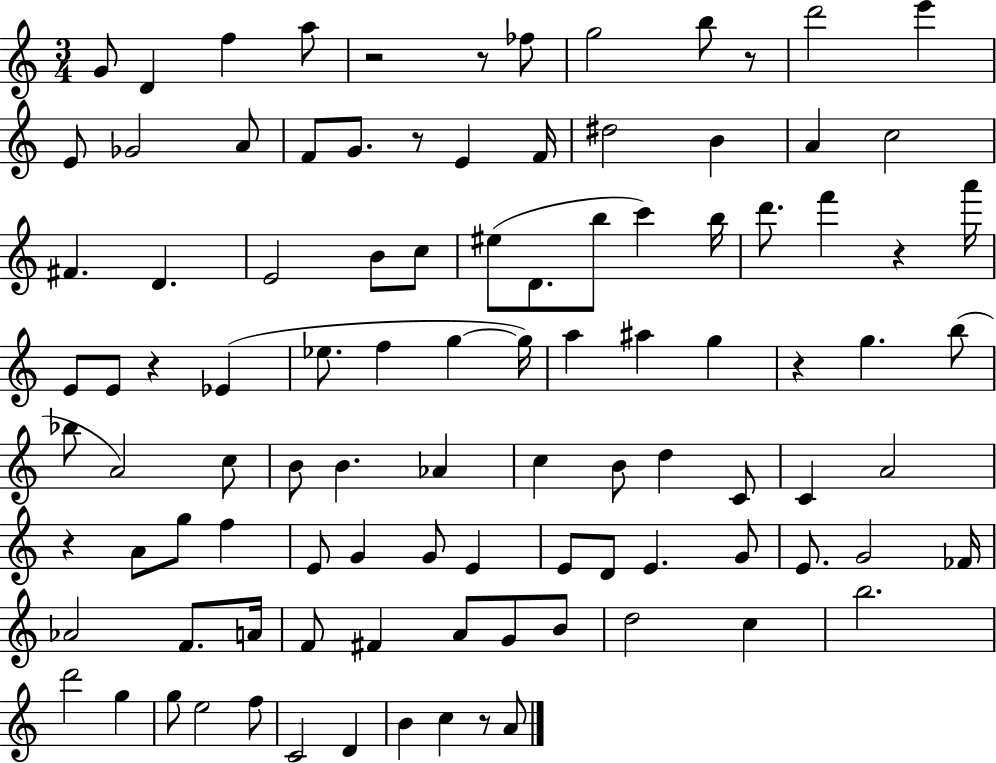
{
  \clef treble
  \numericTimeSignature
  \time 3/4
  \key c \major
  g'8 d'4 f''4 a''8 | r2 r8 fes''8 | g''2 b''8 r8 | d'''2 e'''4 | \break e'8 ges'2 a'8 | f'8 g'8. r8 e'4 f'16 | dis''2 b'4 | a'4 c''2 | \break fis'4. d'4. | e'2 b'8 c''8 | eis''8( d'8. b''8 c'''4) b''16 | d'''8. f'''4 r4 a'''16 | \break e'8 e'8 r4 ees'4( | ees''8. f''4 g''4~ g''16) | a''4 ais''4 g''4 | r4 g''4. b''8( | \break bes''8 a'2) c''8 | b'8 b'4. aes'4 | c''4 b'8 d''4 c'8 | c'4 a'2 | \break r4 a'8 g''8 f''4 | e'8 g'4 g'8 e'4 | e'8 d'8 e'4. g'8 | e'8. g'2 fes'16 | \break aes'2 f'8. a'16 | f'8 fis'4 a'8 g'8 b'8 | d''2 c''4 | b''2. | \break d'''2 g''4 | g''8 e''2 f''8 | c'2 d'4 | b'4 c''4 r8 a'8 | \break \bar "|."
}